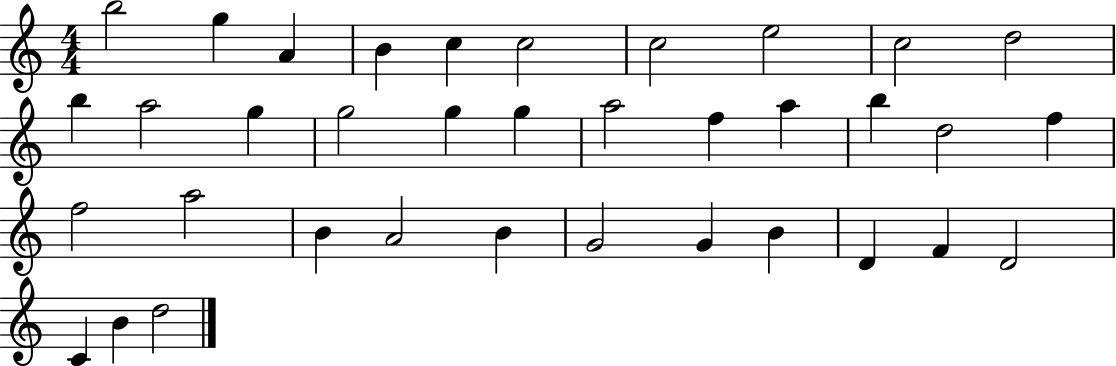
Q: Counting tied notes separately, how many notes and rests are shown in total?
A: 36